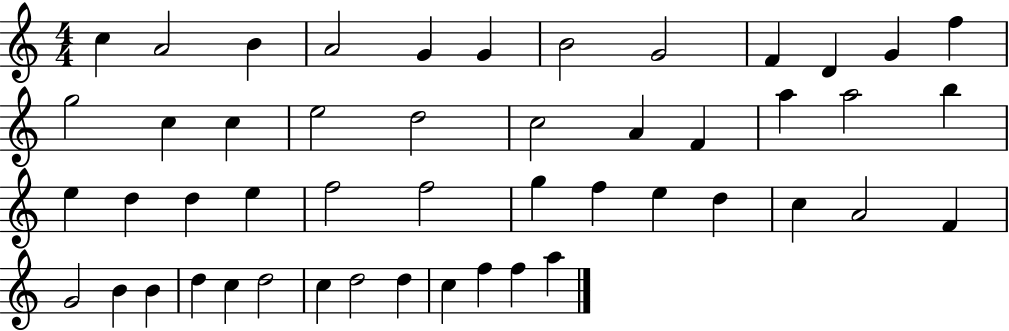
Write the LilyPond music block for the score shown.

{
  \clef treble
  \numericTimeSignature
  \time 4/4
  \key c \major
  c''4 a'2 b'4 | a'2 g'4 g'4 | b'2 g'2 | f'4 d'4 g'4 f''4 | \break g''2 c''4 c''4 | e''2 d''2 | c''2 a'4 f'4 | a''4 a''2 b''4 | \break e''4 d''4 d''4 e''4 | f''2 f''2 | g''4 f''4 e''4 d''4 | c''4 a'2 f'4 | \break g'2 b'4 b'4 | d''4 c''4 d''2 | c''4 d''2 d''4 | c''4 f''4 f''4 a''4 | \break \bar "|."
}